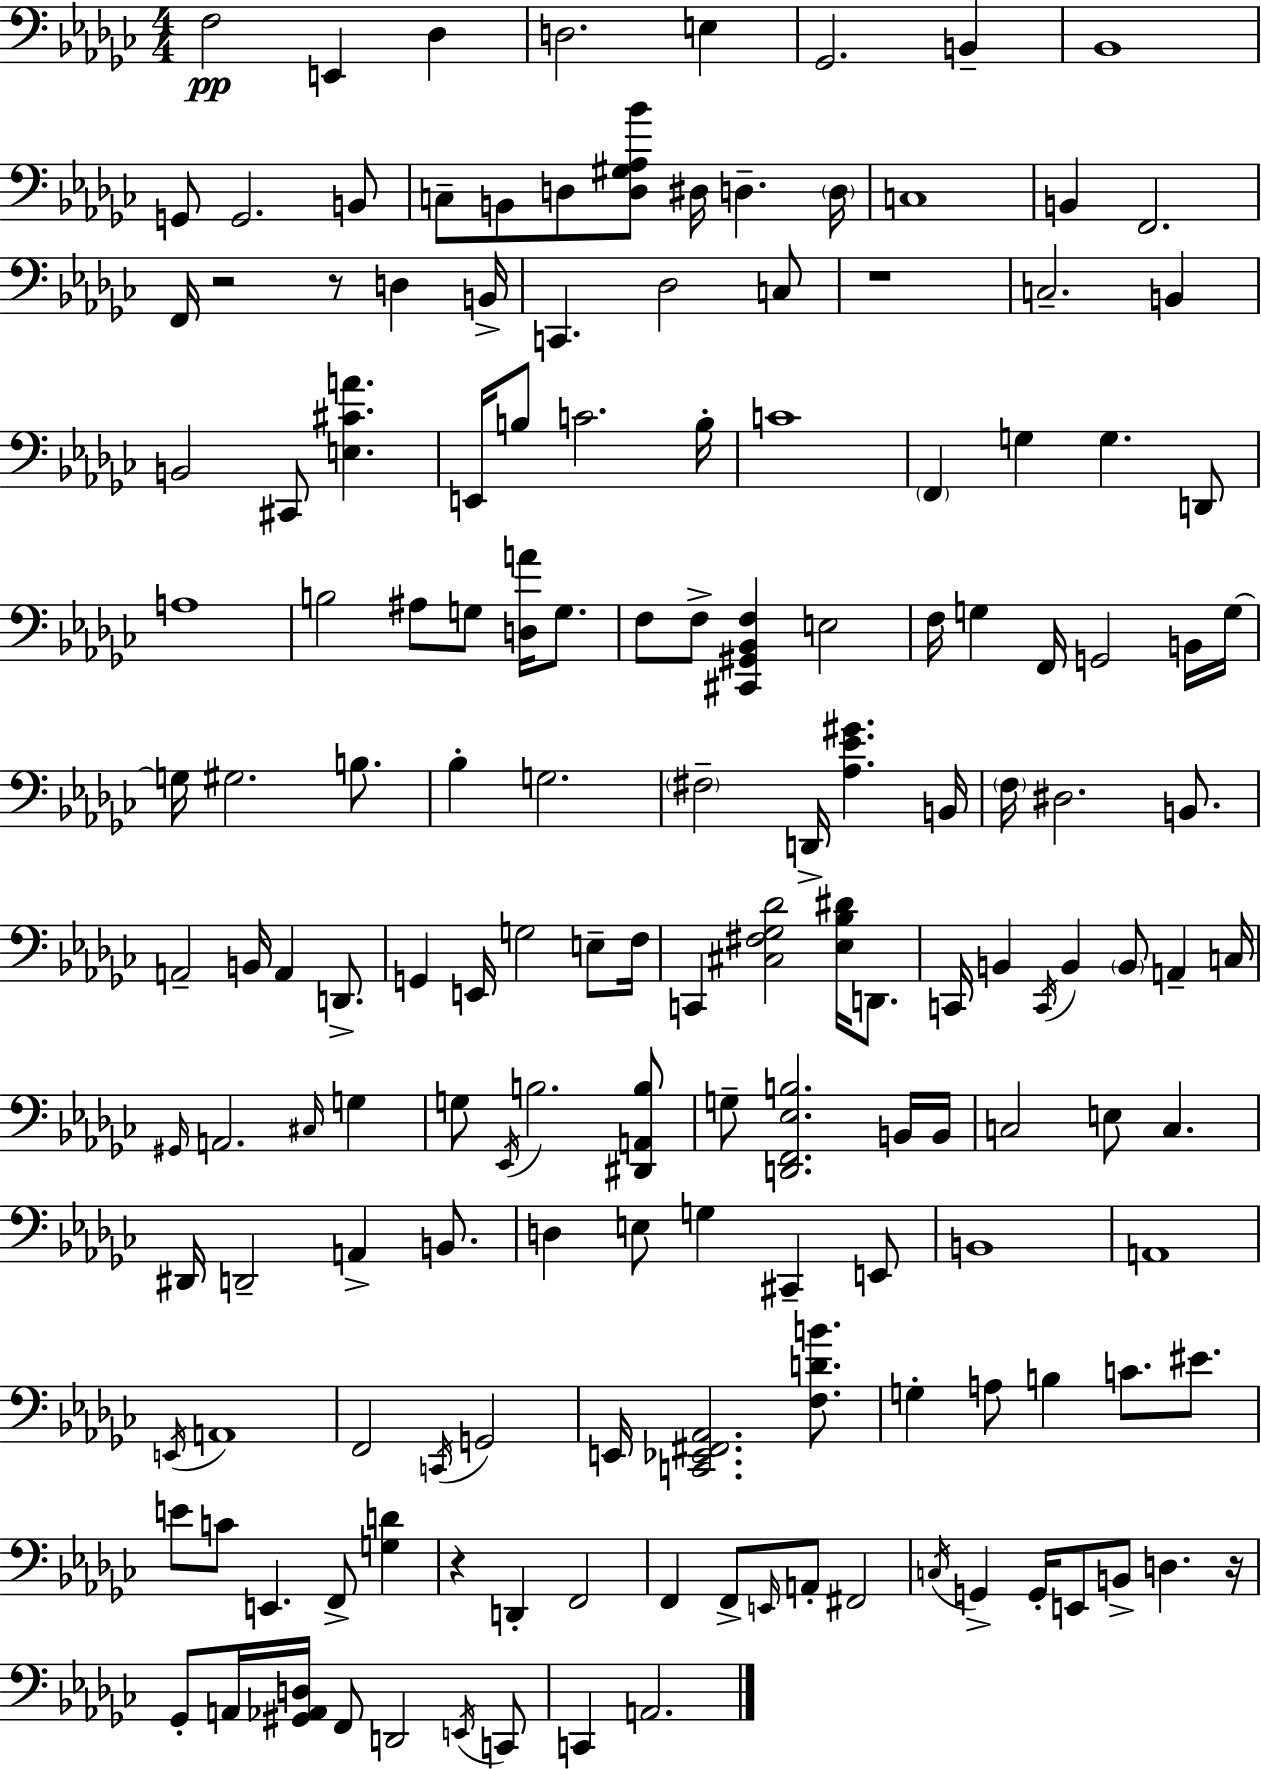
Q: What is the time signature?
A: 4/4